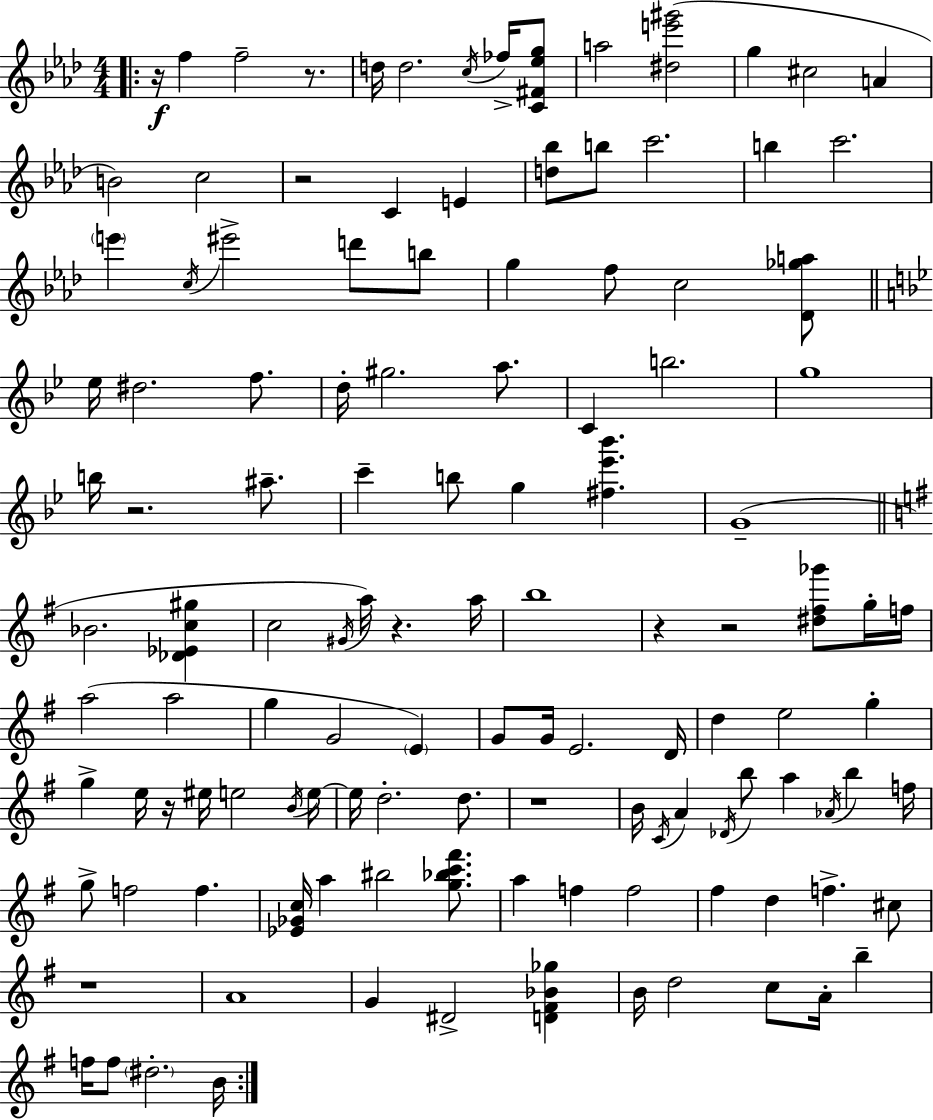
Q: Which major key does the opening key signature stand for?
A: Ab major